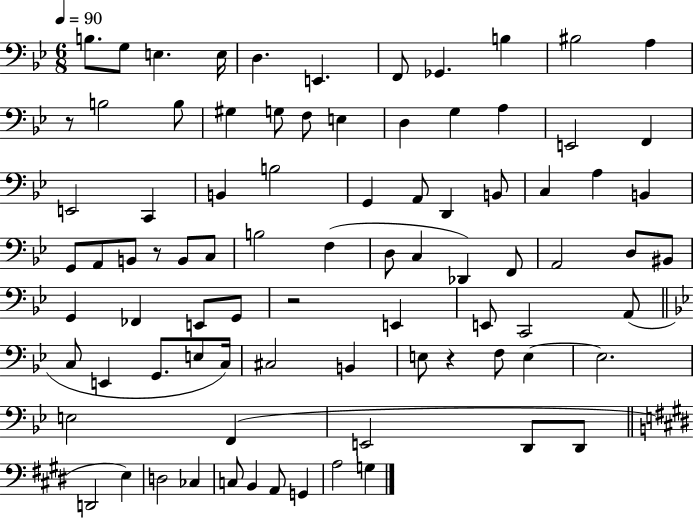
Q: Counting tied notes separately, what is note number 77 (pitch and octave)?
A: B2